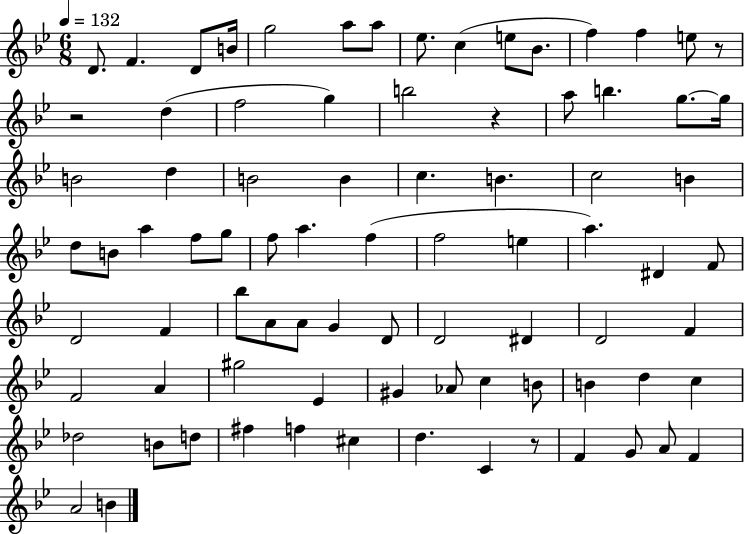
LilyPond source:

{
  \clef treble
  \numericTimeSignature
  \time 6/8
  \key bes \major
  \tempo 4 = 132
  d'8. f'4. d'8 b'16 | g''2 a''8 a''8 | ees''8. c''4( e''8 bes'8. | f''4) f''4 e''8 r8 | \break r2 d''4( | f''2 g''4) | b''2 r4 | a''8 b''4. g''8.~ g''16 | \break b'2 d''4 | b'2 b'4 | c''4. b'4. | c''2 b'4 | \break d''8 b'8 a''4 f''8 g''8 | f''8 a''4. f''4( | f''2 e''4 | a''4.) dis'4 f'8 | \break d'2 f'4 | bes''8 a'8 a'8 g'4 d'8 | d'2 dis'4 | d'2 f'4 | \break f'2 a'4 | gis''2 ees'4 | gis'4 aes'8 c''4 b'8 | b'4 d''4 c''4 | \break des''2 b'8 d''8 | fis''4 f''4 cis''4 | d''4. c'4 r8 | f'4 g'8 a'8 f'4 | \break a'2 b'4 | \bar "|."
}